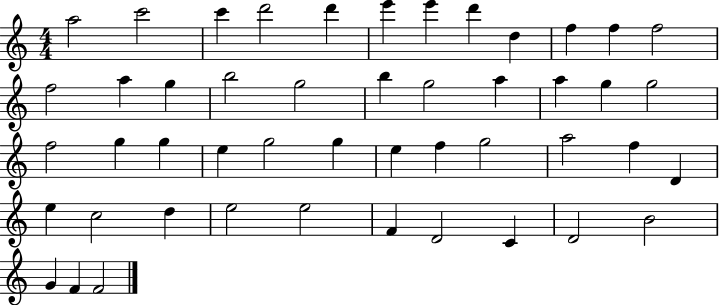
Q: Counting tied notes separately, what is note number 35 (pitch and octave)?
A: D4